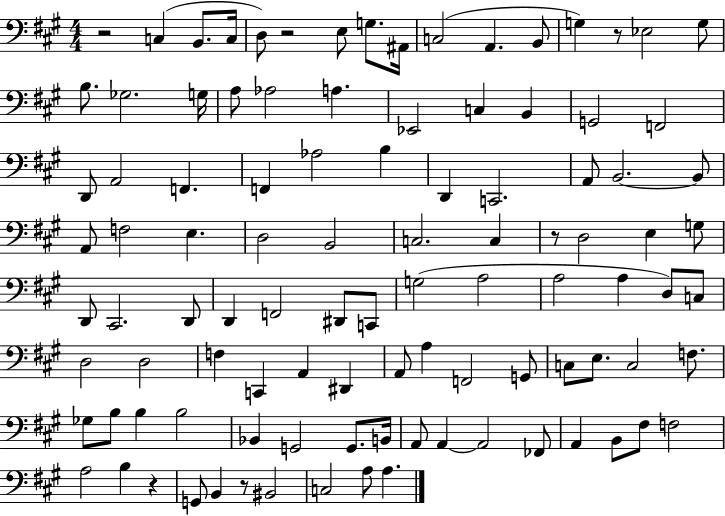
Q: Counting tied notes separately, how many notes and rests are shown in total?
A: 102